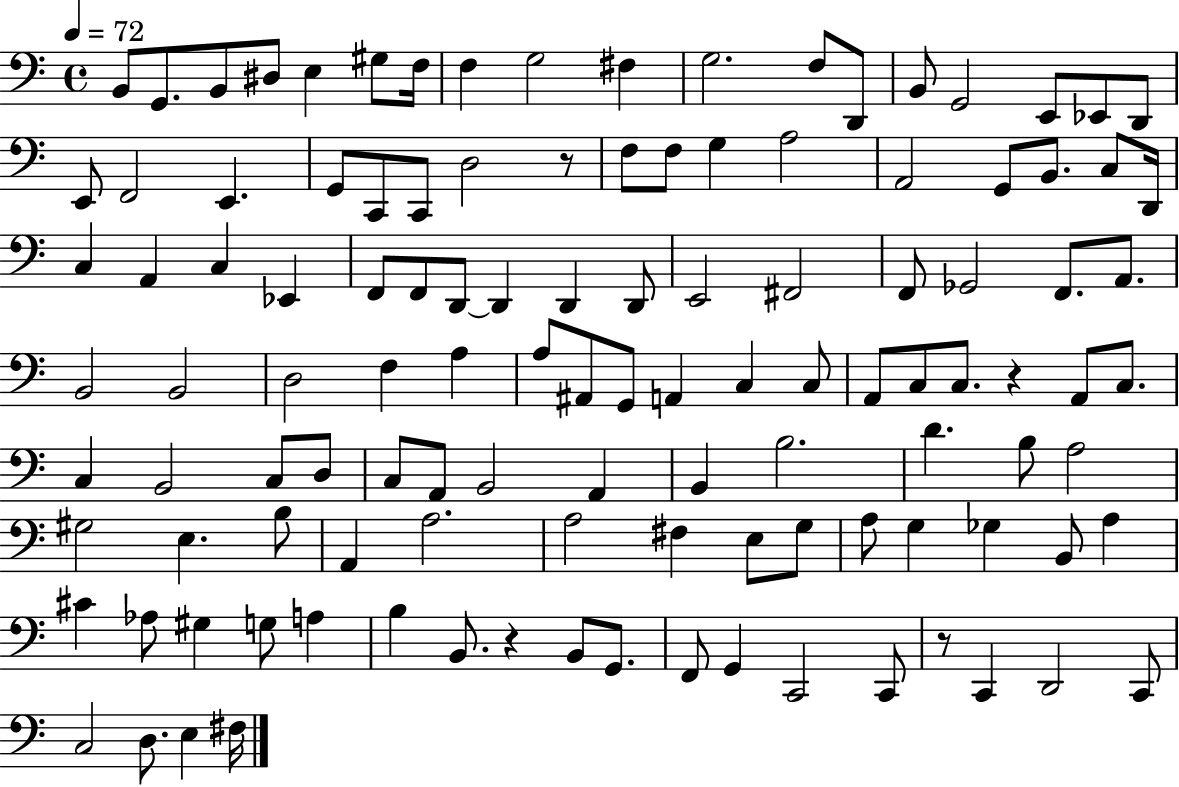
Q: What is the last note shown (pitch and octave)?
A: F#3